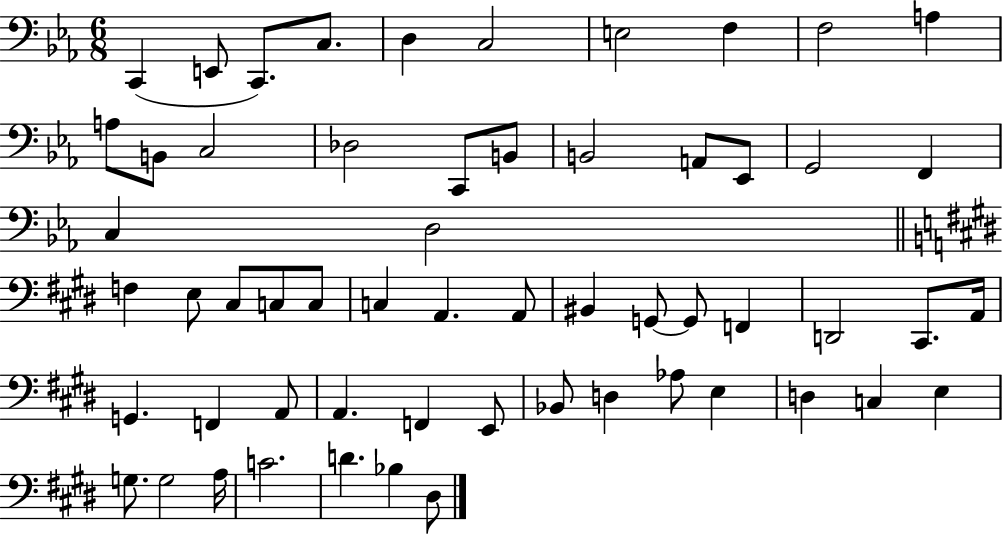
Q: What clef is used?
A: bass